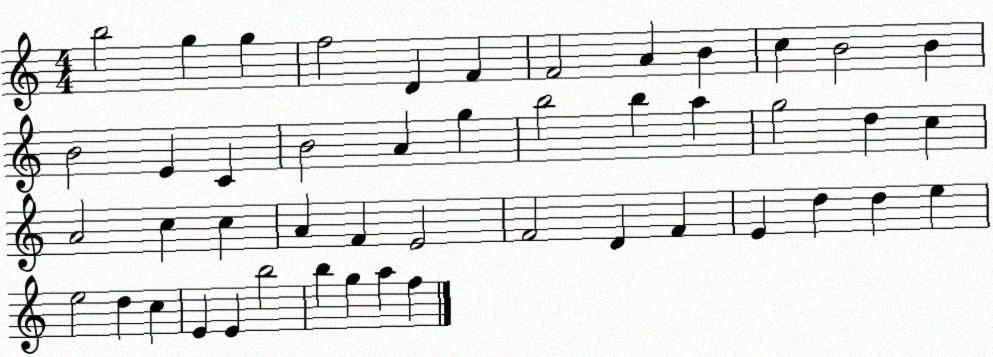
X:1
T:
M:4/4
L:1/8
K:C
b4 g2 g2 | f4 D2 F2 | F4 A2 B2 | c2 B4 B2 |
B4 E2 C2 | B4 A2 g2 | b4 b2 a2 | g4 d2 c2 |
A4 c2 c2 | A2 F2 E4 | F4 D2 F2 | E2 d2 d2 e2 |
e4 d2 c2 | E2 E2 b4 | b2 g2 a2 f2 |]